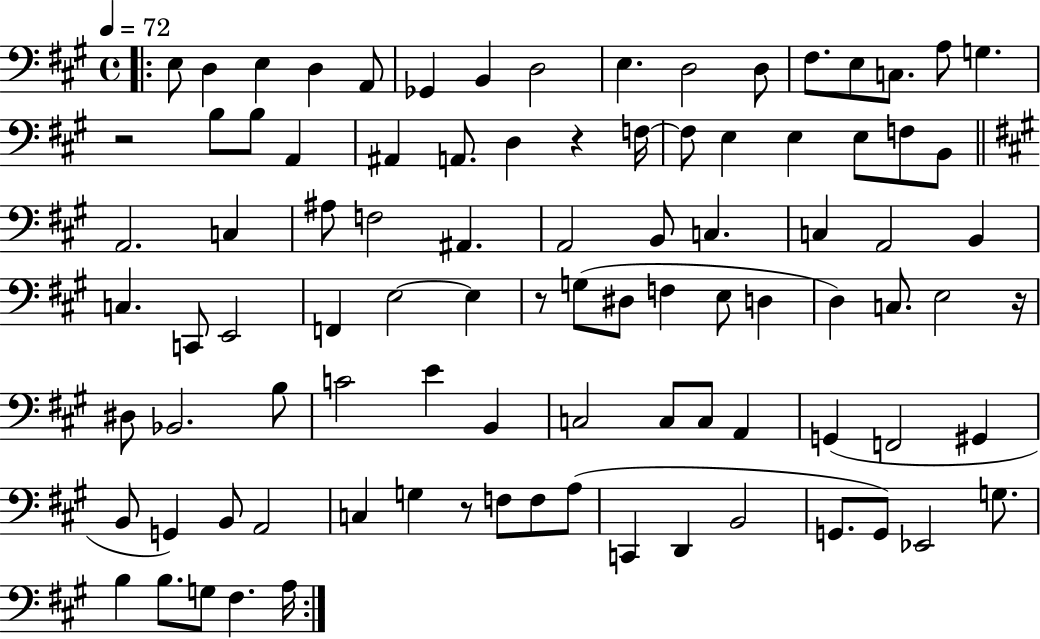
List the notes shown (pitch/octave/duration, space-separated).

E3/e D3/q E3/q D3/q A2/e Gb2/q B2/q D3/h E3/q. D3/h D3/e F#3/e. E3/e C3/e. A3/e G3/q. R/h B3/e B3/e A2/q A#2/q A2/e. D3/q R/q F3/s F3/e E3/q E3/q E3/e F3/e B2/e A2/h. C3/q A#3/e F3/h A#2/q. A2/h B2/e C3/q. C3/q A2/h B2/q C3/q. C2/e E2/h F2/q E3/h E3/q R/e G3/e D#3/e F3/q E3/e D3/q D3/q C3/e. E3/h R/s D#3/e Bb2/h. B3/e C4/h E4/q B2/q C3/h C3/e C3/e A2/q G2/q F2/h G#2/q B2/e G2/q B2/e A2/h C3/q G3/q R/e F3/e F3/e A3/e C2/q D2/q B2/h G2/e. G2/e Eb2/h G3/e. B3/q B3/e. G3/e F#3/q. A3/s